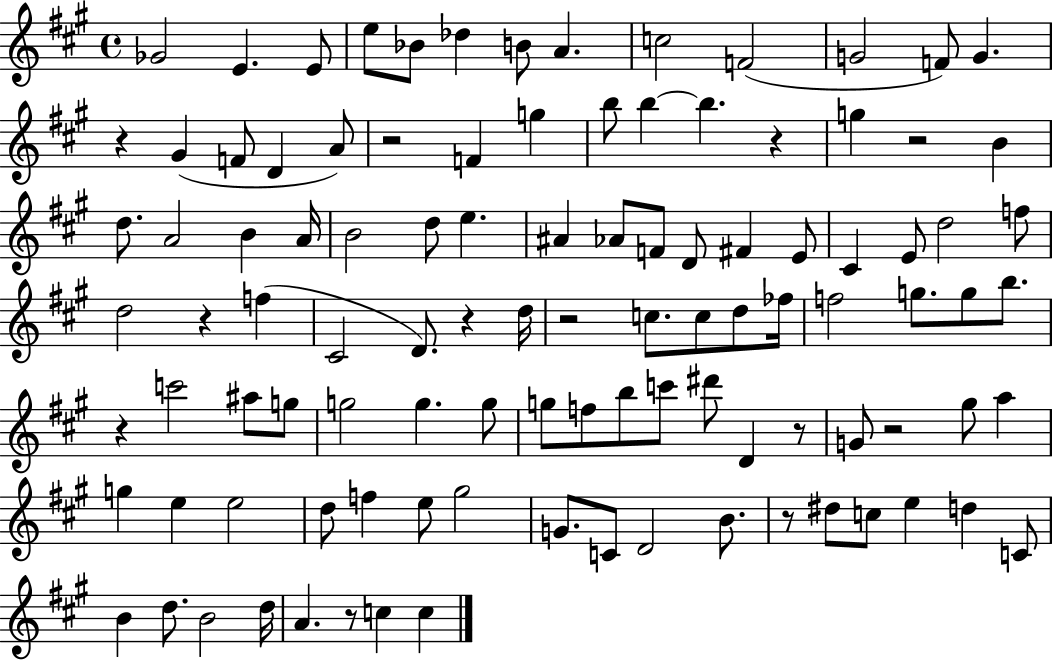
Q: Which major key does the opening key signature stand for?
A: A major